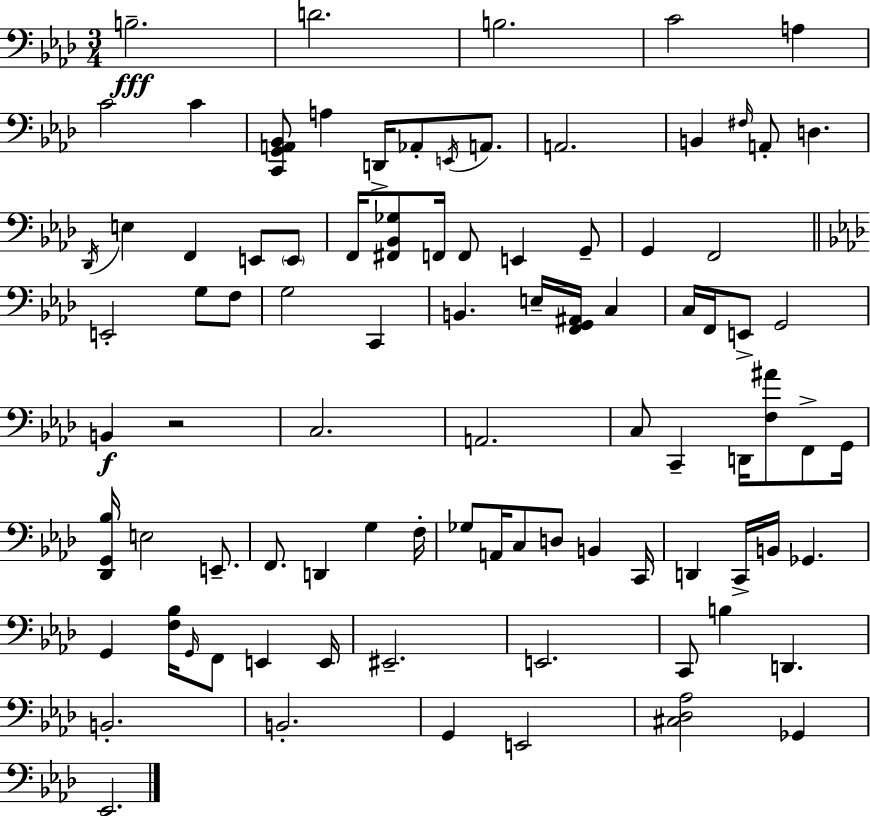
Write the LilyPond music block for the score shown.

{
  \clef bass
  \numericTimeSignature
  \time 3/4
  \key aes \major
  b2.--\fff | d'2. | b2. | c'2 a4 | \break c'2 c'4 | <c, g, a, bes,>8 a4 d,16-> aes,8-. \acciaccatura { e,16 } a,8. | a,2. | b,4 \grace { fis16 } a,8-. d4. | \break \acciaccatura { des,16 } e4 f,4 e,8 \parenthesize e,8 | f,16 <fis, bes, ges>8 f,16 f,8 e,4 g,8-- | g,4 f,2 | \bar "||" \break \key f \minor e,2-. g8 f8 | g2 c,4 | b,4. e16-- <f, g, ais,>16 c4 | c16 f,16 e,8-> g,2 | \break b,4\f r2 | c2. | a,2. | c8 c,4-- d,16 <f ais'>8 f,8-> g,16 | \break <des, g, bes>16 e2 e,8.-- | f,8. d,4 g4 f16-. | ges8 a,16 c8 d8 b,4 c,16 | d,4 c,16-> b,16 ges,4. | \break g,4 <f bes>16 \grace { g,16 } f,8 e,4 e,16 | eis,2.-- | e,2. | c,8 b4 d,4. | \break b,2.-. | b,2.-. | g,4 e,2 | <cis des aes>2 ges,4 | \break ees,2. | \bar "|."
}